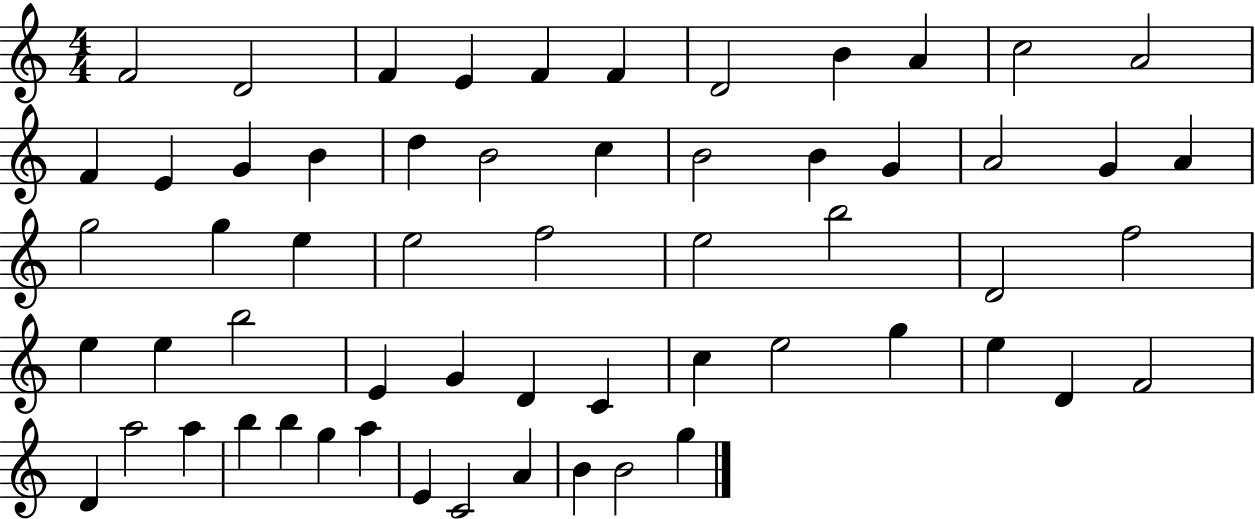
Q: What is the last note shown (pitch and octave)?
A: G5